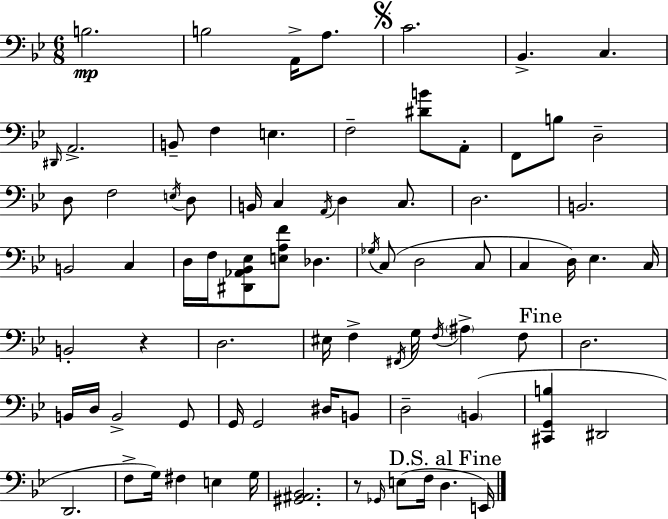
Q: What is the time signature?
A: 6/8